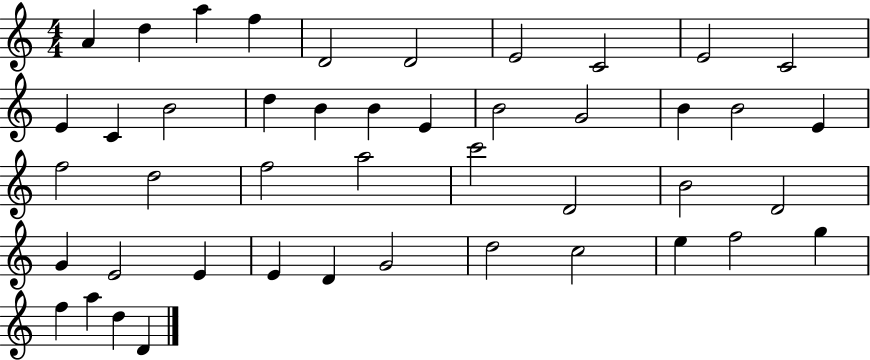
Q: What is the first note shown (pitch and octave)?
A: A4